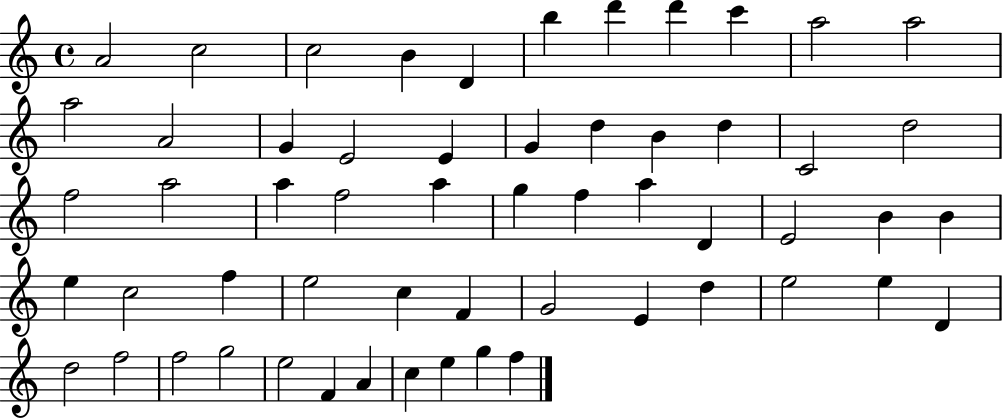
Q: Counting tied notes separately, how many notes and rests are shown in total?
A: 57